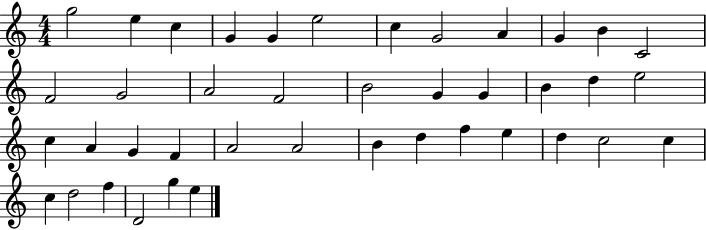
G5/h E5/q C5/q G4/q G4/q E5/h C5/q G4/h A4/q G4/q B4/q C4/h F4/h G4/h A4/h F4/h B4/h G4/q G4/q B4/q D5/q E5/h C5/q A4/q G4/q F4/q A4/h A4/h B4/q D5/q F5/q E5/q D5/q C5/h C5/q C5/q D5/h F5/q D4/h G5/q E5/q